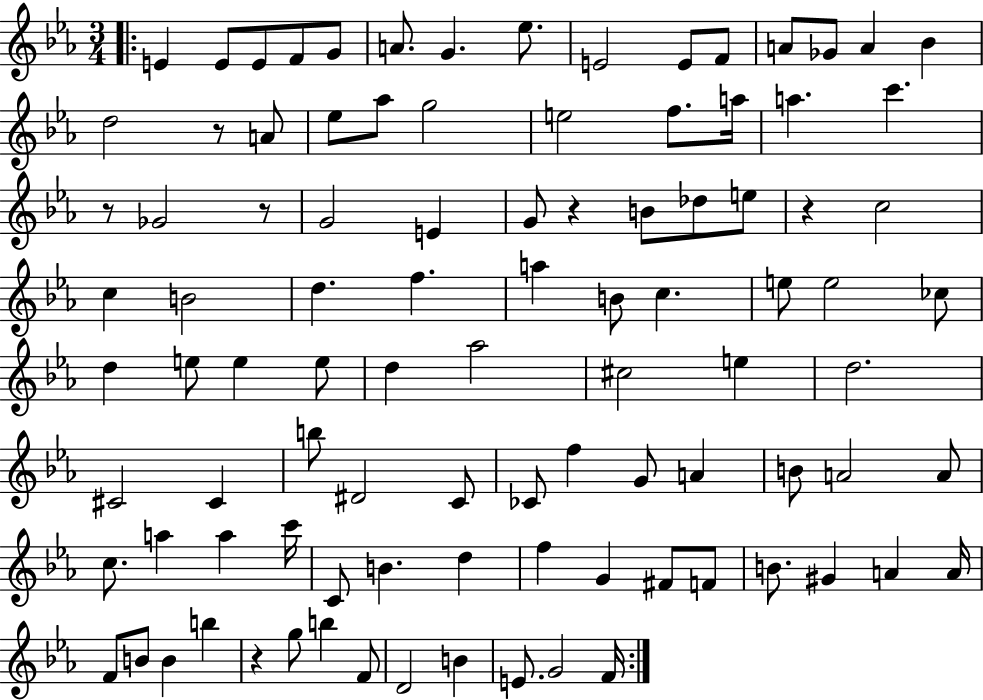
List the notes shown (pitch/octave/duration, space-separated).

E4/q E4/e E4/e F4/e G4/e A4/e. G4/q. Eb5/e. E4/h E4/e F4/e A4/e Gb4/e A4/q Bb4/q D5/h R/e A4/e Eb5/e Ab5/e G5/h E5/h F5/e. A5/s A5/q. C6/q. R/e Gb4/h R/e G4/h E4/q G4/e R/q B4/e Db5/e E5/e R/q C5/h C5/q B4/h D5/q. F5/q. A5/q B4/e C5/q. E5/e E5/h Cb5/e D5/q E5/e E5/q E5/e D5/q Ab5/h C#5/h E5/q D5/h. C#4/h C#4/q B5/e D#4/h C4/e Cb4/e F5/q G4/e A4/q B4/e A4/h A4/e C5/e. A5/q A5/q C6/s C4/e B4/q. D5/q F5/q G4/q F#4/e F4/e B4/e. G#4/q A4/q A4/s F4/e B4/e B4/q B5/q R/q G5/e B5/q F4/e D4/h B4/q E4/e. G4/h F4/s